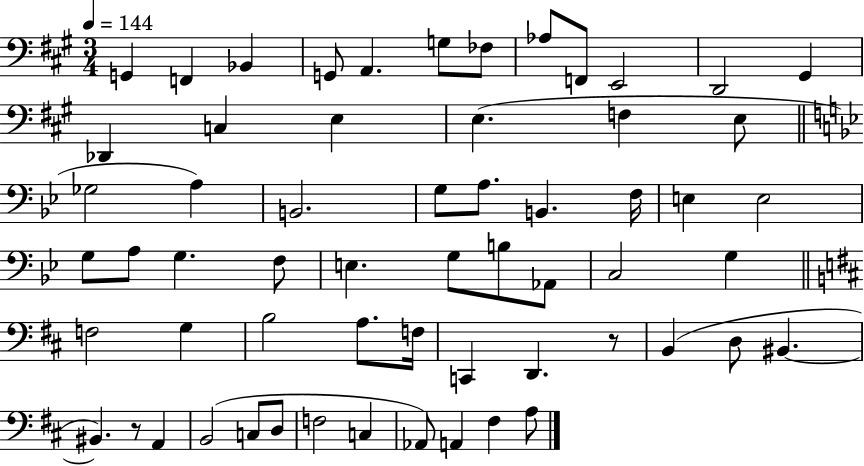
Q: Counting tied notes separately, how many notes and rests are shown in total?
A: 60